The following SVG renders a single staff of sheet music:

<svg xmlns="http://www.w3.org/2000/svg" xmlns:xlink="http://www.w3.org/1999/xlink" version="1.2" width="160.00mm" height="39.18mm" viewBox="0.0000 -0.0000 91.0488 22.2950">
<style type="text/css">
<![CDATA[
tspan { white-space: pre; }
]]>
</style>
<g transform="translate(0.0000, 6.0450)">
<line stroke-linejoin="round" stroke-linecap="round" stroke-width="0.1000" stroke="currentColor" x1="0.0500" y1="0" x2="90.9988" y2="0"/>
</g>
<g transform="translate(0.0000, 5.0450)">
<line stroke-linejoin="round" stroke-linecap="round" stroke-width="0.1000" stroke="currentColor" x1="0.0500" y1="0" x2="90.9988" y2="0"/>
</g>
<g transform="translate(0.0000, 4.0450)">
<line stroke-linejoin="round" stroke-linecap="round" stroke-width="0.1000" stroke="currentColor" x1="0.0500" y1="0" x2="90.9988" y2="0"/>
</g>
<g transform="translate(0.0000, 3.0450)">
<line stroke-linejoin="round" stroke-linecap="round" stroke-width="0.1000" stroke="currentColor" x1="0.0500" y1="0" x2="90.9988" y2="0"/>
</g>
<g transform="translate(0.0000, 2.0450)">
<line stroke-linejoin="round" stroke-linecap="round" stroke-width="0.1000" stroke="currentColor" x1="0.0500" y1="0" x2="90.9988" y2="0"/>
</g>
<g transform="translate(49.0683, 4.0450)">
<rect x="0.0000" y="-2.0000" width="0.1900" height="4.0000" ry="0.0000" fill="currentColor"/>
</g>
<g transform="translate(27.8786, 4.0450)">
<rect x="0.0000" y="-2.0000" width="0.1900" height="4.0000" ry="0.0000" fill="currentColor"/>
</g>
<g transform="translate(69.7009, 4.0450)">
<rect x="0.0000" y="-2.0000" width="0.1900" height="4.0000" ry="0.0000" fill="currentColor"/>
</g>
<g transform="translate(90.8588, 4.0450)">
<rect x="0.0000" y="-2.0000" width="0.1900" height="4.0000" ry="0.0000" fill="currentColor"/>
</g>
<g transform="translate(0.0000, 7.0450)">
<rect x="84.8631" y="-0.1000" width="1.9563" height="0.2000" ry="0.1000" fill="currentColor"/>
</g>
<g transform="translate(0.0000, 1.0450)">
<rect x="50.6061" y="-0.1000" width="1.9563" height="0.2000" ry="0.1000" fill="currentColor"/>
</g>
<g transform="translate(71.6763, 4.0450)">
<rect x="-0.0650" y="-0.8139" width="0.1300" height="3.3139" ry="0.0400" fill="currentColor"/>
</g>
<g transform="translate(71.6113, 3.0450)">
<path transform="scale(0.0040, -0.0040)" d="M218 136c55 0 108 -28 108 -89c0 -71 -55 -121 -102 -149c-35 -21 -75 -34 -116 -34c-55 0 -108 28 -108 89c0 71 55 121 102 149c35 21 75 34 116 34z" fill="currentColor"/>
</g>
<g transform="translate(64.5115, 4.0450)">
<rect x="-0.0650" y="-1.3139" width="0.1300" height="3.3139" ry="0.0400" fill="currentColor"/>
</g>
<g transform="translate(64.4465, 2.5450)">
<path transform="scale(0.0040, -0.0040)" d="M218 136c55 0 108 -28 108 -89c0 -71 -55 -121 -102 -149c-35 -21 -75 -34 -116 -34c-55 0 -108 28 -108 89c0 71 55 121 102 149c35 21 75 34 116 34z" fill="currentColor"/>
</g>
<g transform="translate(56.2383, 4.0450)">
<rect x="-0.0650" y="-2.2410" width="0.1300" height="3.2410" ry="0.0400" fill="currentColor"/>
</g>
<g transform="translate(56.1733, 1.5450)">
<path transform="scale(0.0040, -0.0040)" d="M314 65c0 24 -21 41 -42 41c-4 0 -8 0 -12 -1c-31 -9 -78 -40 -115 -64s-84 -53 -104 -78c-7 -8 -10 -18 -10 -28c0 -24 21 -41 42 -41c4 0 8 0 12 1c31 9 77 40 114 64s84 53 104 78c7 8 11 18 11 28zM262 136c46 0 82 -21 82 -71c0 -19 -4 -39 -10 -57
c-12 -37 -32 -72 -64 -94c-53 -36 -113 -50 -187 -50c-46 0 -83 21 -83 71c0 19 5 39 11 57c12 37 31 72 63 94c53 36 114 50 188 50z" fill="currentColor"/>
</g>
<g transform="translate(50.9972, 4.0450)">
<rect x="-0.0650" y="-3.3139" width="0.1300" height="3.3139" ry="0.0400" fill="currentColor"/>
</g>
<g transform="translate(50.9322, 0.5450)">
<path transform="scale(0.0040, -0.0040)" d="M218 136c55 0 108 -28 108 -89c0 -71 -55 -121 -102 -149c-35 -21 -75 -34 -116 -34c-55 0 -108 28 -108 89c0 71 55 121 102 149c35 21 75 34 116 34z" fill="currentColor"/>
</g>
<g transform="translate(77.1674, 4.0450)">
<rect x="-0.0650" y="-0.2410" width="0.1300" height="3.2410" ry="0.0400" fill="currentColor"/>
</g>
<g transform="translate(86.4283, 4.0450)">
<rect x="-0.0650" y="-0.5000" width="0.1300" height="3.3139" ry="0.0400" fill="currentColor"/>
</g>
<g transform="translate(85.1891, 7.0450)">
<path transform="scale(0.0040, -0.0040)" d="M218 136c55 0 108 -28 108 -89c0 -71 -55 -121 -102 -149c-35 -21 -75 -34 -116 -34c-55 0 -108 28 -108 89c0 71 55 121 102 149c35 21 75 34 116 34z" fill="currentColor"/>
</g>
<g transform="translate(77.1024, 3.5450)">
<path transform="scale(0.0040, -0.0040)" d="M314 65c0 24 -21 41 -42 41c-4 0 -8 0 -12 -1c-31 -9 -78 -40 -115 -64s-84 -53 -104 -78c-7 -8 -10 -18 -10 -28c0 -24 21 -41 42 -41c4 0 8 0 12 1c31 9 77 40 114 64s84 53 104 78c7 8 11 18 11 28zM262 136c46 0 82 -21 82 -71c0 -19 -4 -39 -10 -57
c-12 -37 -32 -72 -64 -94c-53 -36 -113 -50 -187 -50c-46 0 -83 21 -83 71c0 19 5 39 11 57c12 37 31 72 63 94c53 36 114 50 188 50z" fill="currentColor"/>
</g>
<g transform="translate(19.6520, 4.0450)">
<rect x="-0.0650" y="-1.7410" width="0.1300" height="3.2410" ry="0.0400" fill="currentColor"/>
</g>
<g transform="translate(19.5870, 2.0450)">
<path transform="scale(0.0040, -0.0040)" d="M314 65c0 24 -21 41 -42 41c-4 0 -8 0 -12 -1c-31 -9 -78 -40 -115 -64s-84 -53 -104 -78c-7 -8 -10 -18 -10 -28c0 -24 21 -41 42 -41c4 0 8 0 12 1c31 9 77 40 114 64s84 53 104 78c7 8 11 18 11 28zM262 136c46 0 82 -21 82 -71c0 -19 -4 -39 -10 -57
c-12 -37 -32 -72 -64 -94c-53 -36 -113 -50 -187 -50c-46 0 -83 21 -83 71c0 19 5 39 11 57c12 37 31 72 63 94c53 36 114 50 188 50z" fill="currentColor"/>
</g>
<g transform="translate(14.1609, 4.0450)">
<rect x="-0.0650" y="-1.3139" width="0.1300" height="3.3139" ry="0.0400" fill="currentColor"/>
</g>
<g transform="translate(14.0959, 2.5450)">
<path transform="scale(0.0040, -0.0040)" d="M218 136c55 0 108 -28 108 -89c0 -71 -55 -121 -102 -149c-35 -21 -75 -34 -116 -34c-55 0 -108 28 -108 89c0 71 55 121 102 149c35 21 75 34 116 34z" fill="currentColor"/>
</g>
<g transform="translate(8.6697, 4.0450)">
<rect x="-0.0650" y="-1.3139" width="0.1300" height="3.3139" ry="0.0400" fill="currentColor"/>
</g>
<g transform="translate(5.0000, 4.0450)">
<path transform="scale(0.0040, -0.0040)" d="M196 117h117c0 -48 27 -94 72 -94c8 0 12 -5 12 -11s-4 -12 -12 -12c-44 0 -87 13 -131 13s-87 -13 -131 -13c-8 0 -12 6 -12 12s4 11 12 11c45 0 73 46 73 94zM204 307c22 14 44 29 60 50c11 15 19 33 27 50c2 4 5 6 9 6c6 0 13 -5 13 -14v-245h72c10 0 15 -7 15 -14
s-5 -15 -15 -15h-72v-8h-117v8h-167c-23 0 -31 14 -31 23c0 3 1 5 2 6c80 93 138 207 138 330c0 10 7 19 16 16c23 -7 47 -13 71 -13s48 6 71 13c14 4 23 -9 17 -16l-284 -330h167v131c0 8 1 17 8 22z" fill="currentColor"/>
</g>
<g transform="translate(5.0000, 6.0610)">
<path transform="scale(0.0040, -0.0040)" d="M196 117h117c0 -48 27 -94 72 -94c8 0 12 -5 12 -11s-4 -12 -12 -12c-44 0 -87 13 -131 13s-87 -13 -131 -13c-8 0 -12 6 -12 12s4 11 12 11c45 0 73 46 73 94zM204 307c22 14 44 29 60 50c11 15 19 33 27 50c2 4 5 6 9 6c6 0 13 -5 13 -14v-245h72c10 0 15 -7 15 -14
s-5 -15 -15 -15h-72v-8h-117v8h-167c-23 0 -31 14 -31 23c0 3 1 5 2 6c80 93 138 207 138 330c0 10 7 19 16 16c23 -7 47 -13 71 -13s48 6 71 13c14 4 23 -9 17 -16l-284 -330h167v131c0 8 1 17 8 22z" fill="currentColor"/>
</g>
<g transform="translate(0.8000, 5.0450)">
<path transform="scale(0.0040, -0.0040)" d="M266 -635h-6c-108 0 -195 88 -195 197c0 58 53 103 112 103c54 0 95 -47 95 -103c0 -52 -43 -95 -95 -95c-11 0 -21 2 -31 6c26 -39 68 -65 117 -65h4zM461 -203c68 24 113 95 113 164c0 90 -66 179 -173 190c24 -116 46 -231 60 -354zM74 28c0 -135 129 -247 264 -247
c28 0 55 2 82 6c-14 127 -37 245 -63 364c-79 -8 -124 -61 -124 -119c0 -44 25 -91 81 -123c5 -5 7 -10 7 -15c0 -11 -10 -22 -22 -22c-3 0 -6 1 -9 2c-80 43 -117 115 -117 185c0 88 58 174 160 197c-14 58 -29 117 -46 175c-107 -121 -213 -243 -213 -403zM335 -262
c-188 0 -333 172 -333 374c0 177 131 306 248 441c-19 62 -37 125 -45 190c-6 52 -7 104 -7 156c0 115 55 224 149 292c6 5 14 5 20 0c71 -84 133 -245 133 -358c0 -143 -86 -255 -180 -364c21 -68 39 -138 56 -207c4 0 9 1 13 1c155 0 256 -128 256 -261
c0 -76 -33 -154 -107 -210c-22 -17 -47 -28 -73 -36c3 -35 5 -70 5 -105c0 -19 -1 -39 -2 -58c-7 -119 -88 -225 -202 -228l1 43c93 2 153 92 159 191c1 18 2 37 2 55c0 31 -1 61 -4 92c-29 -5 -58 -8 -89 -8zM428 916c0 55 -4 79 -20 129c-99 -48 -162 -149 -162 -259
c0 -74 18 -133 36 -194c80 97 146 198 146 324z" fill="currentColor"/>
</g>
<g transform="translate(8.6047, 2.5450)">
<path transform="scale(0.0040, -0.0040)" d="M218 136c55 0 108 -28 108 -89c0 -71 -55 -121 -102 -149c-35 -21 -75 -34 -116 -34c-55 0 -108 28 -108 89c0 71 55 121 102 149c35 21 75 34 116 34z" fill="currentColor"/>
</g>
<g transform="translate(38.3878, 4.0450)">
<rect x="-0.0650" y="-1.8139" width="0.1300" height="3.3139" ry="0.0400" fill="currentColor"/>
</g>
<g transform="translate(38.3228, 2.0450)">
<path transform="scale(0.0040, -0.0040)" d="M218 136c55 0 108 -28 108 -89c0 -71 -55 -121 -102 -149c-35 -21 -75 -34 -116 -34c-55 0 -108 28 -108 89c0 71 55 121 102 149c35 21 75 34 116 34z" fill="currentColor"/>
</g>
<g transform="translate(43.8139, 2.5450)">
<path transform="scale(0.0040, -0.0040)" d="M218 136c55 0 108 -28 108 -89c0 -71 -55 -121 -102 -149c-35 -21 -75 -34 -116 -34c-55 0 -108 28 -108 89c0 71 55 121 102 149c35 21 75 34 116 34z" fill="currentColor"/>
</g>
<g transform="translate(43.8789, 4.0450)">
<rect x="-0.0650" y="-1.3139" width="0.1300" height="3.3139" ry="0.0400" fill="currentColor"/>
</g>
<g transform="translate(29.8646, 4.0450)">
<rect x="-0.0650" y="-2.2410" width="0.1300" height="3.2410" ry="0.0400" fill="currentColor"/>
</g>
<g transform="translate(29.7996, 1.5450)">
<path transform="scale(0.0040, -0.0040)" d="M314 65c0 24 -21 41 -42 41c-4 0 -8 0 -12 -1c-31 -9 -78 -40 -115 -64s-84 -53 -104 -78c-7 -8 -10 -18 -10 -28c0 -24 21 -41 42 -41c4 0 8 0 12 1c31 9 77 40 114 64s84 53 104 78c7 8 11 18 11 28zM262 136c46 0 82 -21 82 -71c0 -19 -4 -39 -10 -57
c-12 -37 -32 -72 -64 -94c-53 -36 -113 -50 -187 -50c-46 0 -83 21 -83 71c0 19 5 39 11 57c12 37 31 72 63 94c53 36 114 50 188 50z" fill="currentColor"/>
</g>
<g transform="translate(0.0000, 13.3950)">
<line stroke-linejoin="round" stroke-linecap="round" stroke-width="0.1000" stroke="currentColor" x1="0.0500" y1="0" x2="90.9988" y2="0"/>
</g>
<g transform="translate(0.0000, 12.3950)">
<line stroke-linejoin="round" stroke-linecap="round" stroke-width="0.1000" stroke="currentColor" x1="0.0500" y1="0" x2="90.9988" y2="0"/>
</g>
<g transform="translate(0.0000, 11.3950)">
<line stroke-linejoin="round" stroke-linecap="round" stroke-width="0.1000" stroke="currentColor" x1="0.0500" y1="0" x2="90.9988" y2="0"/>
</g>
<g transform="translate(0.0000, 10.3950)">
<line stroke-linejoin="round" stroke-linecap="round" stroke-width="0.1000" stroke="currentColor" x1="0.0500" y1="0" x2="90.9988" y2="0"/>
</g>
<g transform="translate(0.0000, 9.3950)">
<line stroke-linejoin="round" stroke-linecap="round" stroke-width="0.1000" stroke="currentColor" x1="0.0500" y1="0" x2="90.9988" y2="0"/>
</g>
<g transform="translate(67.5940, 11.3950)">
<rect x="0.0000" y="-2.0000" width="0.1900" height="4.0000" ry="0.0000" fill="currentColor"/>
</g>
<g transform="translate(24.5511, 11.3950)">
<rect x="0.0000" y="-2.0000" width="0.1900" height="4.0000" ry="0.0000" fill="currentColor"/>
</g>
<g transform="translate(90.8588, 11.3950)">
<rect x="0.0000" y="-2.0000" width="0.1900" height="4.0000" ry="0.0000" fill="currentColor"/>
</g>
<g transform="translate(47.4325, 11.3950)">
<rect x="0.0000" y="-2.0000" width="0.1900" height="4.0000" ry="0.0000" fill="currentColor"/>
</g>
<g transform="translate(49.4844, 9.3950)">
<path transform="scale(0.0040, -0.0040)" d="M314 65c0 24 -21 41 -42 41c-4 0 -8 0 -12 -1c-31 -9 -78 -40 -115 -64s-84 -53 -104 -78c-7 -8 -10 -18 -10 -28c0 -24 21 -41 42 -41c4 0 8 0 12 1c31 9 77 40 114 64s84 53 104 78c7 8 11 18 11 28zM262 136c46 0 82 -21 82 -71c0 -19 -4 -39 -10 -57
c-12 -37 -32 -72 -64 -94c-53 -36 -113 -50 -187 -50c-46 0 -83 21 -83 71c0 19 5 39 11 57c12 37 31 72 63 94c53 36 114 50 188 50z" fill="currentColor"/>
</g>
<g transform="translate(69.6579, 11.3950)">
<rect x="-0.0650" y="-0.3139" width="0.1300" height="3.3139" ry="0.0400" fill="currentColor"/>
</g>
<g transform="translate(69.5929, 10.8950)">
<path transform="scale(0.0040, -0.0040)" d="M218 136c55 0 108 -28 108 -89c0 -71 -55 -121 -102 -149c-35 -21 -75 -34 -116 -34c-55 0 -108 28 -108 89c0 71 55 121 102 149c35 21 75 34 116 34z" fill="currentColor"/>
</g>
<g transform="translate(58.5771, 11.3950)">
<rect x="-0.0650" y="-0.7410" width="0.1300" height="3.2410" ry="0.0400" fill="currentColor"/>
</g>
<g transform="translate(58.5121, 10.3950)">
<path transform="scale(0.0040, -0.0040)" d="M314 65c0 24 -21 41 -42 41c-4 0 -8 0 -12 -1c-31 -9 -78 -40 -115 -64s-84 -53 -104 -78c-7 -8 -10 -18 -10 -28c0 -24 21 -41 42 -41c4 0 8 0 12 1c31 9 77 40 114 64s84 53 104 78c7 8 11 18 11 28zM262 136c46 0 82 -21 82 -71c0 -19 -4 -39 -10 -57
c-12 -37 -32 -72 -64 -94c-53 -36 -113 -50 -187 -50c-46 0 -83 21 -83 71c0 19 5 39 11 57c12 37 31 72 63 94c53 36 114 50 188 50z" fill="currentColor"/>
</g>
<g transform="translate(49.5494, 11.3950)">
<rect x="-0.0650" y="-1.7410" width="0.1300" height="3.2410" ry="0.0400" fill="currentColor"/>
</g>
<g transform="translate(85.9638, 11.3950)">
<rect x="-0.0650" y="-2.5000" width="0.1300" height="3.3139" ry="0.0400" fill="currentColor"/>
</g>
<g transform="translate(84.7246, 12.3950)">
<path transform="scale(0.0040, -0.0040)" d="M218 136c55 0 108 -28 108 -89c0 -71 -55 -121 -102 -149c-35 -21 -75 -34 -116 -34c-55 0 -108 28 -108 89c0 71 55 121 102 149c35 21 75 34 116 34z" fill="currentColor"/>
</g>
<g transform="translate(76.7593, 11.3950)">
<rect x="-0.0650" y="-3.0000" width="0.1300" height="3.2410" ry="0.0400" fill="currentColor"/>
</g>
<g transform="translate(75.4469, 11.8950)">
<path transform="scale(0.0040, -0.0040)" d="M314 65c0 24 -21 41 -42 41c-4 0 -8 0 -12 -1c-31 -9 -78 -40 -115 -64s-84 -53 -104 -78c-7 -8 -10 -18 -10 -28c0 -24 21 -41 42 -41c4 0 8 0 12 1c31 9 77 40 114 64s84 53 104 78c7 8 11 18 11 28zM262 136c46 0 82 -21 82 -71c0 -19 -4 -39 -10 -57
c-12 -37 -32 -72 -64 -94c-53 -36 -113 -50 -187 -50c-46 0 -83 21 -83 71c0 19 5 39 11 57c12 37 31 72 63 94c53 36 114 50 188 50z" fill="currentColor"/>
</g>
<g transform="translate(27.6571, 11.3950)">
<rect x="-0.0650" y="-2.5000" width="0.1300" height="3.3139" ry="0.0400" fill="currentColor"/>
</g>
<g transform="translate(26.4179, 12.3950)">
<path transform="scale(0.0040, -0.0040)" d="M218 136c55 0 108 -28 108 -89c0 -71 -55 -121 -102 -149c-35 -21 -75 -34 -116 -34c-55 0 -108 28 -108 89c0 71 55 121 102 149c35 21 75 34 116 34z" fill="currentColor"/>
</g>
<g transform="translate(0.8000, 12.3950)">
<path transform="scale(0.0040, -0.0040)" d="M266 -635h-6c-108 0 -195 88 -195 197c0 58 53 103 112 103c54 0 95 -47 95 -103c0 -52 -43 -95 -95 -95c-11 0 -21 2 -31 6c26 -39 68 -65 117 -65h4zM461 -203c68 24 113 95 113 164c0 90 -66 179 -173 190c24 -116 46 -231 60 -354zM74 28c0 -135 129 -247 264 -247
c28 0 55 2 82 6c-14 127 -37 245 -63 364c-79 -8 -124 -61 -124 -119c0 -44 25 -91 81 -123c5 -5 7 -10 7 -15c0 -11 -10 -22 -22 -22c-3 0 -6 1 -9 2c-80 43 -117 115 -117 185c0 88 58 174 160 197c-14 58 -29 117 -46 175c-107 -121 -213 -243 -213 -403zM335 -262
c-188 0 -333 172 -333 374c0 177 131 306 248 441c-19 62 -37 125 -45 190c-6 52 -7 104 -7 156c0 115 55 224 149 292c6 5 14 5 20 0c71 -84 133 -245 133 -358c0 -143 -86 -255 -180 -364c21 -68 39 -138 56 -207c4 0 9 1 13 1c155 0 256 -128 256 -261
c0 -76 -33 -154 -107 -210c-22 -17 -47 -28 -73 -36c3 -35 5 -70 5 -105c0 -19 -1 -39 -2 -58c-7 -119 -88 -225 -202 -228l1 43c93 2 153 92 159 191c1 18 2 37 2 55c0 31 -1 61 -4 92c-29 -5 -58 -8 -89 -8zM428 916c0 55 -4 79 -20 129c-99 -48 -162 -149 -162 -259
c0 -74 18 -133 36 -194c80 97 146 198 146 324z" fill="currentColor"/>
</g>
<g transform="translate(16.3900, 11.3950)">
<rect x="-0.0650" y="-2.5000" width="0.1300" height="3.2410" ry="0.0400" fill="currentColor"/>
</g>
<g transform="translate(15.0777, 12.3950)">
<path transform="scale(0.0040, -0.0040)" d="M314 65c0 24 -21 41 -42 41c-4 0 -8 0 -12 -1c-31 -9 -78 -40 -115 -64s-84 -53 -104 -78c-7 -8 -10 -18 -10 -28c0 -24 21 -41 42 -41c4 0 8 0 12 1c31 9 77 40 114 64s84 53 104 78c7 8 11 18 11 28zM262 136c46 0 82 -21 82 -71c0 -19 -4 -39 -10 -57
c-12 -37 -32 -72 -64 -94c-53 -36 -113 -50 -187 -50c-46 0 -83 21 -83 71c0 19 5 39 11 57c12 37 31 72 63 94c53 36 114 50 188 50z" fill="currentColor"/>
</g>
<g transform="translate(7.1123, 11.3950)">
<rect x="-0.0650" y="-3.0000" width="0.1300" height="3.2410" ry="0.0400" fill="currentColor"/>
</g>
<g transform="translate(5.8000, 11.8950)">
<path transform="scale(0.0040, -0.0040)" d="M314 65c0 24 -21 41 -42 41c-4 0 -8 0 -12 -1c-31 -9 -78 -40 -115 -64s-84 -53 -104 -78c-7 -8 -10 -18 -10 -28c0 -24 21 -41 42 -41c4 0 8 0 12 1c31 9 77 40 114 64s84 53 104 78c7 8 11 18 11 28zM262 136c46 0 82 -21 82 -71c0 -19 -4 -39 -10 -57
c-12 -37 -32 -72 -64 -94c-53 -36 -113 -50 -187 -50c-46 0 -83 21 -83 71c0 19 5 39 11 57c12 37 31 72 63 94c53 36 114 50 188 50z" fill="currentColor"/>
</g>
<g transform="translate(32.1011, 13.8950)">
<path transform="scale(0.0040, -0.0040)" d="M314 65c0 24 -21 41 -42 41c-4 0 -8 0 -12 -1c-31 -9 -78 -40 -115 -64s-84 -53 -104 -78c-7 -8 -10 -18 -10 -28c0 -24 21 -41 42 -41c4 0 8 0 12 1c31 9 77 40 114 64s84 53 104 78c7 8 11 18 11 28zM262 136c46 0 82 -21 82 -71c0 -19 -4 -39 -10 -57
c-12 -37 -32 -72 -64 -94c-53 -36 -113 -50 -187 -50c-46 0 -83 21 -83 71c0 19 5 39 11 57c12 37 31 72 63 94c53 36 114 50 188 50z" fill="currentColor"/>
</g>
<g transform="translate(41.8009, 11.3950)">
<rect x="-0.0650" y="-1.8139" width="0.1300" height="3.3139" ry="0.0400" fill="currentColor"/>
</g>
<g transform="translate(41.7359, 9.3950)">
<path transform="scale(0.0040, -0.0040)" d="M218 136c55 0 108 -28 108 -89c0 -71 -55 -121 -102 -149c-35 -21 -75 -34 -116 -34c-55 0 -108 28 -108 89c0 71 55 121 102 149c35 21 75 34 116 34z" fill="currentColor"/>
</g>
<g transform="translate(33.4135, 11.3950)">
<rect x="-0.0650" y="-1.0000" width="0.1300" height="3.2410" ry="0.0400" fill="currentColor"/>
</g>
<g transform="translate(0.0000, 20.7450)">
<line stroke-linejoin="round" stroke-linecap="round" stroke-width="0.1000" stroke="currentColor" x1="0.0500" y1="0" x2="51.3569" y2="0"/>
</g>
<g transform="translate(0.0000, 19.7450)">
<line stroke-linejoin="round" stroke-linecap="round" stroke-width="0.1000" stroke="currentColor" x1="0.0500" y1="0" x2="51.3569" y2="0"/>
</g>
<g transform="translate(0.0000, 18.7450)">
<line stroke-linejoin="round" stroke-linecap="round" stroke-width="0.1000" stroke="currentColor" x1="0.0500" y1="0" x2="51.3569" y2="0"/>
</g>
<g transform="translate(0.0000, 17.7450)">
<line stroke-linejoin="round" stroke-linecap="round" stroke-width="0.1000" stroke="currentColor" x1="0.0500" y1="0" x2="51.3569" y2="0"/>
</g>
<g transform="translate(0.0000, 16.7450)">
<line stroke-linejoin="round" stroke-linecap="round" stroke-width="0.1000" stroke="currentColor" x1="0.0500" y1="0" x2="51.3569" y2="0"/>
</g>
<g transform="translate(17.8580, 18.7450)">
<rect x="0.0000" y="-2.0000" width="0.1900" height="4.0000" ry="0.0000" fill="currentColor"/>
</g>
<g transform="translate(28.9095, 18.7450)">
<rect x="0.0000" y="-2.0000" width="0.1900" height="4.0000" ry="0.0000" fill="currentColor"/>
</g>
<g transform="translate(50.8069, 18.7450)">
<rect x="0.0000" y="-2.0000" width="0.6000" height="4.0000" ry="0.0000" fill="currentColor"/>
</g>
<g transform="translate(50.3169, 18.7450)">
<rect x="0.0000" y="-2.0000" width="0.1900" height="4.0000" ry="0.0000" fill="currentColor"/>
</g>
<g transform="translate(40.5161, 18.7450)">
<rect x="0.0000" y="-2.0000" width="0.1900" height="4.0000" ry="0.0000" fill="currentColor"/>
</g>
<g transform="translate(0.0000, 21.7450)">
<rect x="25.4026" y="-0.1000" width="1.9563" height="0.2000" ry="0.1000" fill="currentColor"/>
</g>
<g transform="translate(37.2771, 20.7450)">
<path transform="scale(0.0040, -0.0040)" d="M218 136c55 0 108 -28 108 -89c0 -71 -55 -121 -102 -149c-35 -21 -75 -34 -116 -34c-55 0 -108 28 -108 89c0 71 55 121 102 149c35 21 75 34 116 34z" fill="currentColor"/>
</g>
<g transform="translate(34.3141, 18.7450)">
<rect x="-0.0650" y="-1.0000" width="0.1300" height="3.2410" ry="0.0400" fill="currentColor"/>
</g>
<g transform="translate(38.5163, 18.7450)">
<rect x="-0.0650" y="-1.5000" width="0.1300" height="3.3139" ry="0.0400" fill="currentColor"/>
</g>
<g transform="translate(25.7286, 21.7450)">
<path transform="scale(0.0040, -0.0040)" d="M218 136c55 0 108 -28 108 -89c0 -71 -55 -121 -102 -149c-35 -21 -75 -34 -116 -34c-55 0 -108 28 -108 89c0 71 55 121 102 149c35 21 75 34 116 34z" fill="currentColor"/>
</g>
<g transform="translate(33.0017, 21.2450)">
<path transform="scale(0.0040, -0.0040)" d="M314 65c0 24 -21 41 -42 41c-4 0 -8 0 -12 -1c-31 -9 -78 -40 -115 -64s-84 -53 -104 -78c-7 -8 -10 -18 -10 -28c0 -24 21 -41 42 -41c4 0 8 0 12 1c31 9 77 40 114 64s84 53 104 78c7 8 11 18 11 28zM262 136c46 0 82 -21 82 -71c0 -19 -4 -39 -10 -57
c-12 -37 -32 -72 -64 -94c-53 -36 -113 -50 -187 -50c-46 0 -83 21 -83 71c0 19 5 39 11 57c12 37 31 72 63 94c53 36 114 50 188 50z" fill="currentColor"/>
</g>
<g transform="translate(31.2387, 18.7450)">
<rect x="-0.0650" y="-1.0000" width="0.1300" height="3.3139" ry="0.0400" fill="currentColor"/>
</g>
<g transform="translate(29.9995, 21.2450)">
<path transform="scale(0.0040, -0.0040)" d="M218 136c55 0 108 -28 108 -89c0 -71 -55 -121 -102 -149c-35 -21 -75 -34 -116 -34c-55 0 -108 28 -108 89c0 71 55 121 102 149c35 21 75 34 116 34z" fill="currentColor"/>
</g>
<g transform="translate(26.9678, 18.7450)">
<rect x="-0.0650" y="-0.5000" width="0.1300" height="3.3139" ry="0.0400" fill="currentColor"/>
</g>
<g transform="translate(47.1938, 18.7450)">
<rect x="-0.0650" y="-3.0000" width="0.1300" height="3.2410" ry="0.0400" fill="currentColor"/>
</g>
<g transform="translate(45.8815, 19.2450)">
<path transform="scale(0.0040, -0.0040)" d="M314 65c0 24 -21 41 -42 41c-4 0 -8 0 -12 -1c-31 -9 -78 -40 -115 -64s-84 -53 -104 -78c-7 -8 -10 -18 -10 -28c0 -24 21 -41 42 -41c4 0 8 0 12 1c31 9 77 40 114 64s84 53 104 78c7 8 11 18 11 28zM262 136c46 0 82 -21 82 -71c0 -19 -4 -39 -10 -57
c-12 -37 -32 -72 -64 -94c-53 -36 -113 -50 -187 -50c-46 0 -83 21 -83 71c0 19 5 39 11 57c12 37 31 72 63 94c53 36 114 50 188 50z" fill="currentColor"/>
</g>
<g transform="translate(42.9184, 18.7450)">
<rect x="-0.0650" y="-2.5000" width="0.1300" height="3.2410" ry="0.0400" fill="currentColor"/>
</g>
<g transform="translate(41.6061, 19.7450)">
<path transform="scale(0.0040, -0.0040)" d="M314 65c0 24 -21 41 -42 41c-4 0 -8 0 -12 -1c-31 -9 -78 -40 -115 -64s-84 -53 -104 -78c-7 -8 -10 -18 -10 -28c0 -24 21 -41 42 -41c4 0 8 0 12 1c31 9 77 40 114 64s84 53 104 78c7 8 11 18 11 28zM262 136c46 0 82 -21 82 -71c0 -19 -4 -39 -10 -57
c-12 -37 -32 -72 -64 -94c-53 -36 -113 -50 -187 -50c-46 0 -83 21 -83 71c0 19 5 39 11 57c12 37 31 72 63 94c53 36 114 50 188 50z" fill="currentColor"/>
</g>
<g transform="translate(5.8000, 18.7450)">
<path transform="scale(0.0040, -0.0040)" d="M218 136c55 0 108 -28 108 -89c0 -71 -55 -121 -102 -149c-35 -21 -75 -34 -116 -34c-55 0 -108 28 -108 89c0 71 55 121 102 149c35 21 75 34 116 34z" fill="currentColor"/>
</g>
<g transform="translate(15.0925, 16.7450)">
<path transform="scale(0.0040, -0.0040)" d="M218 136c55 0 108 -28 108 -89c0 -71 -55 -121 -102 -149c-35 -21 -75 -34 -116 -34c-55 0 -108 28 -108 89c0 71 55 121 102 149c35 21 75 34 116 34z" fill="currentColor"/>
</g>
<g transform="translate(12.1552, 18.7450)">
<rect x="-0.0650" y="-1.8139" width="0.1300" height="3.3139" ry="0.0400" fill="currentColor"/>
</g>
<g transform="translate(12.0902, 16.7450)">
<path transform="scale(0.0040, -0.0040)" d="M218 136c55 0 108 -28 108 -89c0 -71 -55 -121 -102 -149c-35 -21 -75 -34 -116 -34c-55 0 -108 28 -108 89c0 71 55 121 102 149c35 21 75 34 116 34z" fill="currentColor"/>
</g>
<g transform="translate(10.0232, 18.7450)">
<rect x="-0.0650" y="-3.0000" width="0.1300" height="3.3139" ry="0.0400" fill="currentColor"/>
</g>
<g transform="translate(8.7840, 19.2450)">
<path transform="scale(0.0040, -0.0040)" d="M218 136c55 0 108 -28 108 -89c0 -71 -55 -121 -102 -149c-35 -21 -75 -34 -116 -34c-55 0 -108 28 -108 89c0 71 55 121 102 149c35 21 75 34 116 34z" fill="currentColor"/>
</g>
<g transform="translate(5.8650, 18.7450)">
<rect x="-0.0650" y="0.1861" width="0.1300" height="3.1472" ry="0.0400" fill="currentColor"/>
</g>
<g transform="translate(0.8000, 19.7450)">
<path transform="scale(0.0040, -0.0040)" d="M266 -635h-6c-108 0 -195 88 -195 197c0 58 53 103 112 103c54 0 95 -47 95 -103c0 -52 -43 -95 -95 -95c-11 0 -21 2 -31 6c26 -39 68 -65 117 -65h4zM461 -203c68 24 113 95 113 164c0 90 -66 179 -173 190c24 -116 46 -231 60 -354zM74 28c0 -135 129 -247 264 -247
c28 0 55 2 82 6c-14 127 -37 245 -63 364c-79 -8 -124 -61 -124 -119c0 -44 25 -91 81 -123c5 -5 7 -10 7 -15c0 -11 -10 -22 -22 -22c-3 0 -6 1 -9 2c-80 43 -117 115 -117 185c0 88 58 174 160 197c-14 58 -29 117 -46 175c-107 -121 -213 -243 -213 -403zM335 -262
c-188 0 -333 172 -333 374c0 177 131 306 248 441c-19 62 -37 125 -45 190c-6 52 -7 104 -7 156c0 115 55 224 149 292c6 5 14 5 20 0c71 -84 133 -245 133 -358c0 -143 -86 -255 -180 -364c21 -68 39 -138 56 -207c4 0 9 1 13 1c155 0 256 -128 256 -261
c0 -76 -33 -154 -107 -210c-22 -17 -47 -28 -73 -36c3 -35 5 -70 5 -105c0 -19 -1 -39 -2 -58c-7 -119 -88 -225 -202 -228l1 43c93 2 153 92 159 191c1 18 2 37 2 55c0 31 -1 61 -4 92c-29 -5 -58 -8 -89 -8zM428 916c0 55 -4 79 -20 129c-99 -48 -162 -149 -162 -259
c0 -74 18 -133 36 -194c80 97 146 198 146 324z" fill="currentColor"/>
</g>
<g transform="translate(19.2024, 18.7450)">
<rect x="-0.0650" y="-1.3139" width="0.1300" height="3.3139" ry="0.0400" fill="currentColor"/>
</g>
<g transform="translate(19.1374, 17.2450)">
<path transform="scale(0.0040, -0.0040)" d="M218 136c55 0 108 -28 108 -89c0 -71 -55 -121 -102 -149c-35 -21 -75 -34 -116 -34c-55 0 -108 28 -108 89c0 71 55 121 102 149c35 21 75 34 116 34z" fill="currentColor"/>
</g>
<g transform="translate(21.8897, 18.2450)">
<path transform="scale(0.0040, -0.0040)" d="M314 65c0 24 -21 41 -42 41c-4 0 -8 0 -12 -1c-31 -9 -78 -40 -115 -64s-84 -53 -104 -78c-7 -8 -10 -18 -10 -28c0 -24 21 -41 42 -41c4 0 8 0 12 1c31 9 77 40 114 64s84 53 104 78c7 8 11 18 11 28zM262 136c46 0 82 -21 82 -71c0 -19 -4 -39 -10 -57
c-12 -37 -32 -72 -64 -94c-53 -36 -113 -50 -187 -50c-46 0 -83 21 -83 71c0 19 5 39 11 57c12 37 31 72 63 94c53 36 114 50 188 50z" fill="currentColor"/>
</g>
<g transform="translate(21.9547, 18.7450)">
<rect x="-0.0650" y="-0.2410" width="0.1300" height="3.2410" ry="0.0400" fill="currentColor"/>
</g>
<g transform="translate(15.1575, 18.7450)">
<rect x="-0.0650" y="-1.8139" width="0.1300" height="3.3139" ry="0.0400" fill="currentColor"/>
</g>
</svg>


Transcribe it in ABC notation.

X:1
T:
M:4/4
L:1/8
K:C
e2 e2 f4 | g4 f2 e2 | b2 g4 e2 | d2 c4 C2 |
A4 G4 | G2 D4 f2 | f4 d4 | c2 A4 G2 |
B2 A2 f2 f2 | e2 c4 C2 | D2 D4 E2 | G4 A4 |]